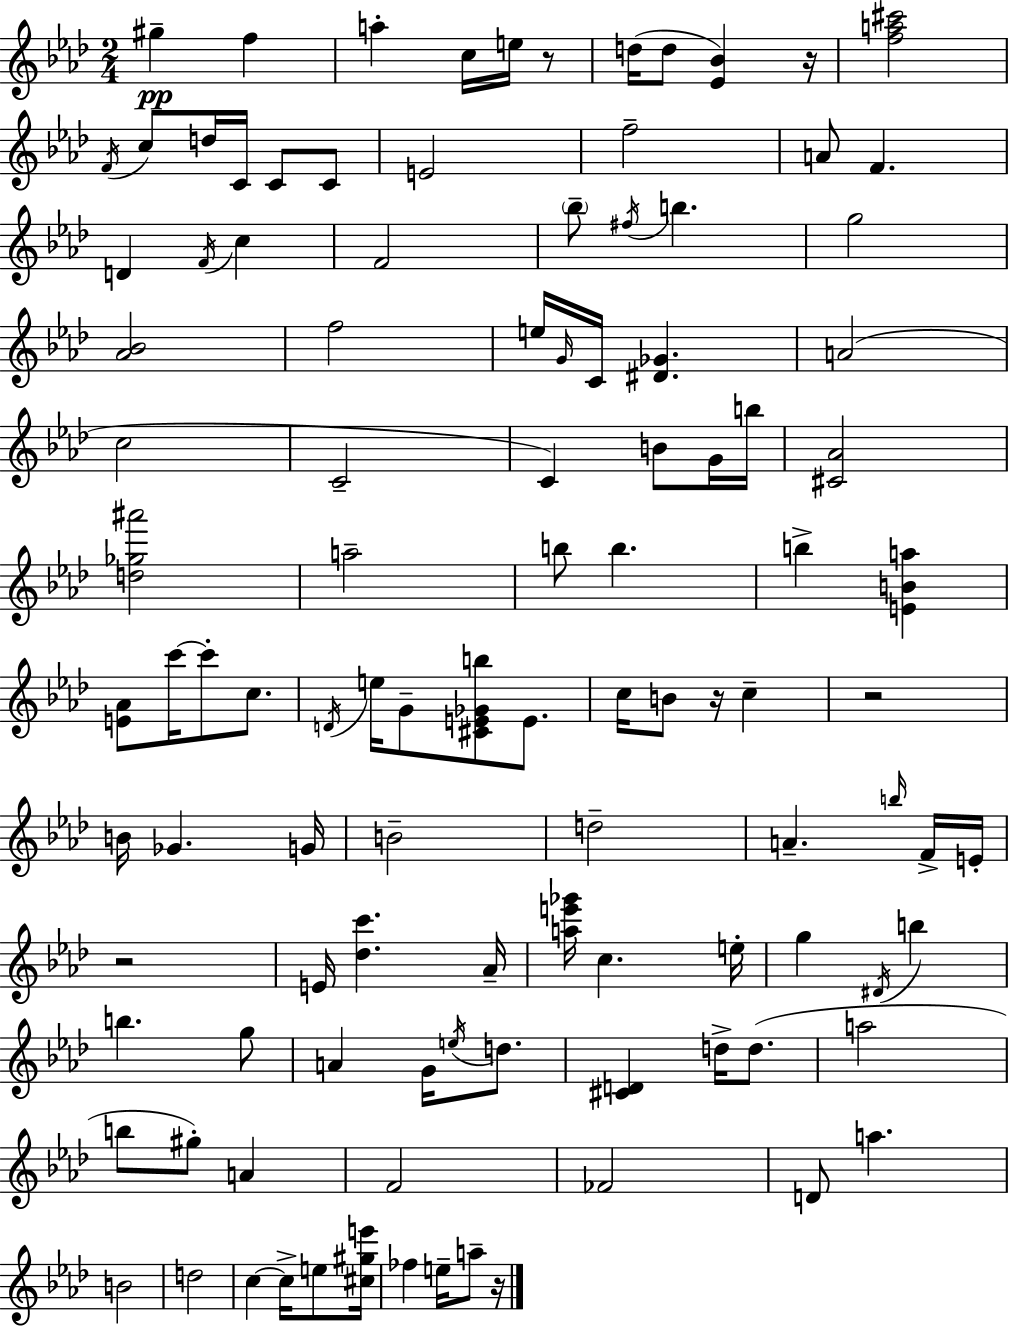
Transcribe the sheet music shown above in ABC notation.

X:1
T:
M:2/4
L:1/8
K:Fm
!pp!!tenuto!^g2 f2 | .=a2 c/2 =e/2 z | (=d/2 =d [EB]2) z/2 | [f=a^c']4 |
{/F/2} c =d/2 C/2 C C | =E4 | !tenuto!f4 | =A F3 |
=D2 {/F/2} c2 | F4 | !tenuto!b {/^f/2} =b3 | g4 |
[AB]4 | f4 | =e/2 {G/2} C/2 [^D_G]3 | (=A4 |
c4 | !tenuto!C4 | C2) =B G/2 =b/2 | [^CA]4 |
[=d_g^a']4 | !tenuto!=a4 | =b =b3 | !accent!=b2 [=E=B=a]2 |
[=EA] c'/2- .c' c3/2 | {/=D/2} =e/2 !tenuto!G [^C=E_G=b] =E3/2 | c/2 =B z/2 !tenuto!c2 | z4 |
=B/2 _G3 =G/2 | !tenuto!=B4 | !tenuto!=d4 | !tenuto!=A3 {=b/2} !accent!F/2 .=E/2 |
z4 | =E/2 [dc']3 !tenuto!A/2 | [=a=e'_g']/2 c3 .=e/2 | g2 {/^D/2} =b2 |
=b3 g | =A2 G/2 {/=e/2} =d3/2 | [^C=D]2 !accent!=d/2 (=d3/2 | =a4 |
=b .^g) =A2 | F4 | _F4 | =D =a3 |
=B4 | =d4 | c2- !accent!c/2 =e [^c^g=e']/2 | _f2 !tenuto!=e/2 !tenuto!=a z/2 |]